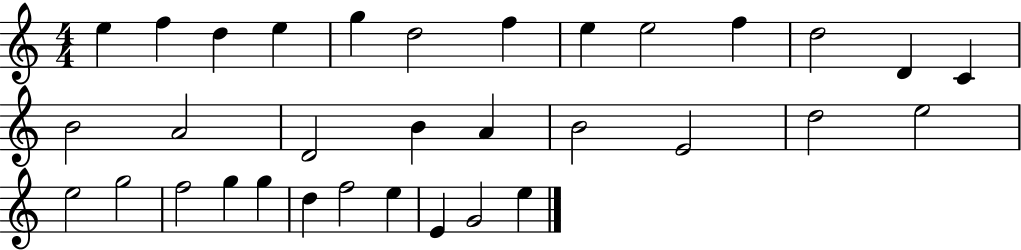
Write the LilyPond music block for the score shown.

{
  \clef treble
  \numericTimeSignature
  \time 4/4
  \key c \major
  e''4 f''4 d''4 e''4 | g''4 d''2 f''4 | e''4 e''2 f''4 | d''2 d'4 c'4 | \break b'2 a'2 | d'2 b'4 a'4 | b'2 e'2 | d''2 e''2 | \break e''2 g''2 | f''2 g''4 g''4 | d''4 f''2 e''4 | e'4 g'2 e''4 | \break \bar "|."
}